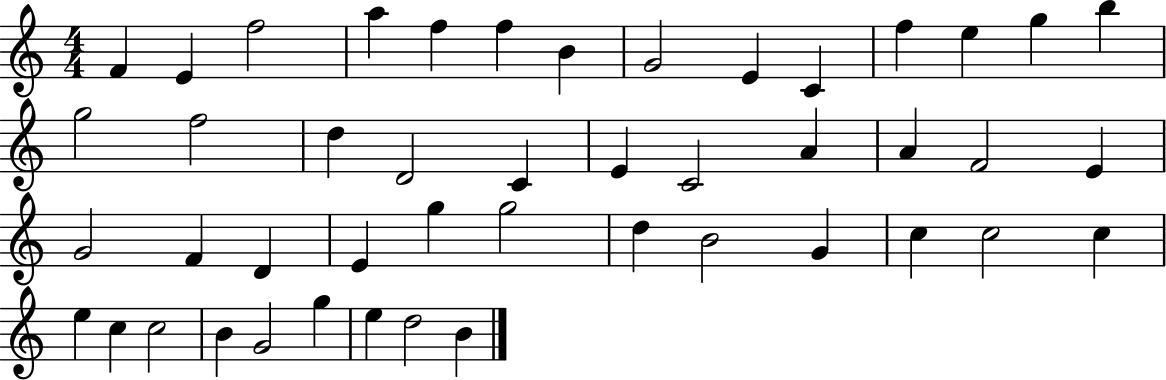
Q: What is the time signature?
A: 4/4